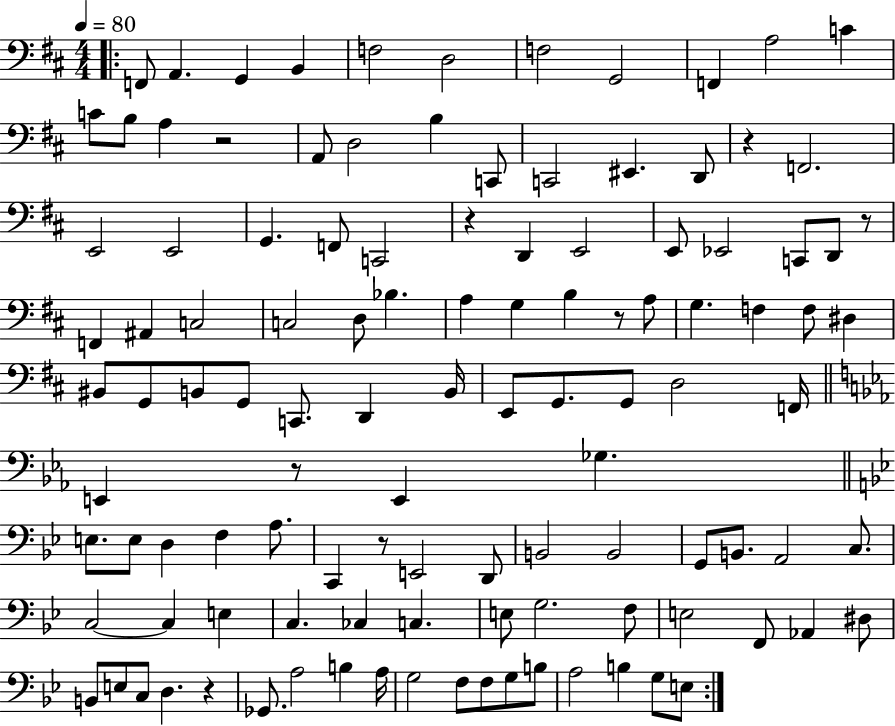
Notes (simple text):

F2/e A2/q. G2/q B2/q F3/h D3/h F3/h G2/h F2/q A3/h C4/q C4/e B3/e A3/q R/h A2/e D3/h B3/q C2/e C2/h E#2/q. D2/e R/q F2/h. E2/h E2/h G2/q. F2/e C2/h R/q D2/q E2/h E2/e Eb2/h C2/e D2/e R/e F2/q A#2/q C3/h C3/h D3/e Bb3/q. A3/q G3/q B3/q R/e A3/e G3/q. F3/q F3/e D#3/q B#2/e G2/e B2/e G2/e C2/e. D2/q B2/s E2/e G2/e. G2/e D3/h F2/s E2/q R/e E2/q Gb3/q. E3/e. E3/e D3/q F3/q A3/e. C2/q R/e E2/h D2/e B2/h B2/h G2/e B2/e. A2/h C3/e. C3/h C3/q E3/q C3/q. Cb3/q C3/q. E3/e G3/h. F3/e E3/h F2/e Ab2/q D#3/e B2/e E3/e C3/e D3/q. R/q Gb2/e. A3/h B3/q A3/s G3/h F3/e F3/e G3/e B3/e A3/h B3/q G3/e E3/e